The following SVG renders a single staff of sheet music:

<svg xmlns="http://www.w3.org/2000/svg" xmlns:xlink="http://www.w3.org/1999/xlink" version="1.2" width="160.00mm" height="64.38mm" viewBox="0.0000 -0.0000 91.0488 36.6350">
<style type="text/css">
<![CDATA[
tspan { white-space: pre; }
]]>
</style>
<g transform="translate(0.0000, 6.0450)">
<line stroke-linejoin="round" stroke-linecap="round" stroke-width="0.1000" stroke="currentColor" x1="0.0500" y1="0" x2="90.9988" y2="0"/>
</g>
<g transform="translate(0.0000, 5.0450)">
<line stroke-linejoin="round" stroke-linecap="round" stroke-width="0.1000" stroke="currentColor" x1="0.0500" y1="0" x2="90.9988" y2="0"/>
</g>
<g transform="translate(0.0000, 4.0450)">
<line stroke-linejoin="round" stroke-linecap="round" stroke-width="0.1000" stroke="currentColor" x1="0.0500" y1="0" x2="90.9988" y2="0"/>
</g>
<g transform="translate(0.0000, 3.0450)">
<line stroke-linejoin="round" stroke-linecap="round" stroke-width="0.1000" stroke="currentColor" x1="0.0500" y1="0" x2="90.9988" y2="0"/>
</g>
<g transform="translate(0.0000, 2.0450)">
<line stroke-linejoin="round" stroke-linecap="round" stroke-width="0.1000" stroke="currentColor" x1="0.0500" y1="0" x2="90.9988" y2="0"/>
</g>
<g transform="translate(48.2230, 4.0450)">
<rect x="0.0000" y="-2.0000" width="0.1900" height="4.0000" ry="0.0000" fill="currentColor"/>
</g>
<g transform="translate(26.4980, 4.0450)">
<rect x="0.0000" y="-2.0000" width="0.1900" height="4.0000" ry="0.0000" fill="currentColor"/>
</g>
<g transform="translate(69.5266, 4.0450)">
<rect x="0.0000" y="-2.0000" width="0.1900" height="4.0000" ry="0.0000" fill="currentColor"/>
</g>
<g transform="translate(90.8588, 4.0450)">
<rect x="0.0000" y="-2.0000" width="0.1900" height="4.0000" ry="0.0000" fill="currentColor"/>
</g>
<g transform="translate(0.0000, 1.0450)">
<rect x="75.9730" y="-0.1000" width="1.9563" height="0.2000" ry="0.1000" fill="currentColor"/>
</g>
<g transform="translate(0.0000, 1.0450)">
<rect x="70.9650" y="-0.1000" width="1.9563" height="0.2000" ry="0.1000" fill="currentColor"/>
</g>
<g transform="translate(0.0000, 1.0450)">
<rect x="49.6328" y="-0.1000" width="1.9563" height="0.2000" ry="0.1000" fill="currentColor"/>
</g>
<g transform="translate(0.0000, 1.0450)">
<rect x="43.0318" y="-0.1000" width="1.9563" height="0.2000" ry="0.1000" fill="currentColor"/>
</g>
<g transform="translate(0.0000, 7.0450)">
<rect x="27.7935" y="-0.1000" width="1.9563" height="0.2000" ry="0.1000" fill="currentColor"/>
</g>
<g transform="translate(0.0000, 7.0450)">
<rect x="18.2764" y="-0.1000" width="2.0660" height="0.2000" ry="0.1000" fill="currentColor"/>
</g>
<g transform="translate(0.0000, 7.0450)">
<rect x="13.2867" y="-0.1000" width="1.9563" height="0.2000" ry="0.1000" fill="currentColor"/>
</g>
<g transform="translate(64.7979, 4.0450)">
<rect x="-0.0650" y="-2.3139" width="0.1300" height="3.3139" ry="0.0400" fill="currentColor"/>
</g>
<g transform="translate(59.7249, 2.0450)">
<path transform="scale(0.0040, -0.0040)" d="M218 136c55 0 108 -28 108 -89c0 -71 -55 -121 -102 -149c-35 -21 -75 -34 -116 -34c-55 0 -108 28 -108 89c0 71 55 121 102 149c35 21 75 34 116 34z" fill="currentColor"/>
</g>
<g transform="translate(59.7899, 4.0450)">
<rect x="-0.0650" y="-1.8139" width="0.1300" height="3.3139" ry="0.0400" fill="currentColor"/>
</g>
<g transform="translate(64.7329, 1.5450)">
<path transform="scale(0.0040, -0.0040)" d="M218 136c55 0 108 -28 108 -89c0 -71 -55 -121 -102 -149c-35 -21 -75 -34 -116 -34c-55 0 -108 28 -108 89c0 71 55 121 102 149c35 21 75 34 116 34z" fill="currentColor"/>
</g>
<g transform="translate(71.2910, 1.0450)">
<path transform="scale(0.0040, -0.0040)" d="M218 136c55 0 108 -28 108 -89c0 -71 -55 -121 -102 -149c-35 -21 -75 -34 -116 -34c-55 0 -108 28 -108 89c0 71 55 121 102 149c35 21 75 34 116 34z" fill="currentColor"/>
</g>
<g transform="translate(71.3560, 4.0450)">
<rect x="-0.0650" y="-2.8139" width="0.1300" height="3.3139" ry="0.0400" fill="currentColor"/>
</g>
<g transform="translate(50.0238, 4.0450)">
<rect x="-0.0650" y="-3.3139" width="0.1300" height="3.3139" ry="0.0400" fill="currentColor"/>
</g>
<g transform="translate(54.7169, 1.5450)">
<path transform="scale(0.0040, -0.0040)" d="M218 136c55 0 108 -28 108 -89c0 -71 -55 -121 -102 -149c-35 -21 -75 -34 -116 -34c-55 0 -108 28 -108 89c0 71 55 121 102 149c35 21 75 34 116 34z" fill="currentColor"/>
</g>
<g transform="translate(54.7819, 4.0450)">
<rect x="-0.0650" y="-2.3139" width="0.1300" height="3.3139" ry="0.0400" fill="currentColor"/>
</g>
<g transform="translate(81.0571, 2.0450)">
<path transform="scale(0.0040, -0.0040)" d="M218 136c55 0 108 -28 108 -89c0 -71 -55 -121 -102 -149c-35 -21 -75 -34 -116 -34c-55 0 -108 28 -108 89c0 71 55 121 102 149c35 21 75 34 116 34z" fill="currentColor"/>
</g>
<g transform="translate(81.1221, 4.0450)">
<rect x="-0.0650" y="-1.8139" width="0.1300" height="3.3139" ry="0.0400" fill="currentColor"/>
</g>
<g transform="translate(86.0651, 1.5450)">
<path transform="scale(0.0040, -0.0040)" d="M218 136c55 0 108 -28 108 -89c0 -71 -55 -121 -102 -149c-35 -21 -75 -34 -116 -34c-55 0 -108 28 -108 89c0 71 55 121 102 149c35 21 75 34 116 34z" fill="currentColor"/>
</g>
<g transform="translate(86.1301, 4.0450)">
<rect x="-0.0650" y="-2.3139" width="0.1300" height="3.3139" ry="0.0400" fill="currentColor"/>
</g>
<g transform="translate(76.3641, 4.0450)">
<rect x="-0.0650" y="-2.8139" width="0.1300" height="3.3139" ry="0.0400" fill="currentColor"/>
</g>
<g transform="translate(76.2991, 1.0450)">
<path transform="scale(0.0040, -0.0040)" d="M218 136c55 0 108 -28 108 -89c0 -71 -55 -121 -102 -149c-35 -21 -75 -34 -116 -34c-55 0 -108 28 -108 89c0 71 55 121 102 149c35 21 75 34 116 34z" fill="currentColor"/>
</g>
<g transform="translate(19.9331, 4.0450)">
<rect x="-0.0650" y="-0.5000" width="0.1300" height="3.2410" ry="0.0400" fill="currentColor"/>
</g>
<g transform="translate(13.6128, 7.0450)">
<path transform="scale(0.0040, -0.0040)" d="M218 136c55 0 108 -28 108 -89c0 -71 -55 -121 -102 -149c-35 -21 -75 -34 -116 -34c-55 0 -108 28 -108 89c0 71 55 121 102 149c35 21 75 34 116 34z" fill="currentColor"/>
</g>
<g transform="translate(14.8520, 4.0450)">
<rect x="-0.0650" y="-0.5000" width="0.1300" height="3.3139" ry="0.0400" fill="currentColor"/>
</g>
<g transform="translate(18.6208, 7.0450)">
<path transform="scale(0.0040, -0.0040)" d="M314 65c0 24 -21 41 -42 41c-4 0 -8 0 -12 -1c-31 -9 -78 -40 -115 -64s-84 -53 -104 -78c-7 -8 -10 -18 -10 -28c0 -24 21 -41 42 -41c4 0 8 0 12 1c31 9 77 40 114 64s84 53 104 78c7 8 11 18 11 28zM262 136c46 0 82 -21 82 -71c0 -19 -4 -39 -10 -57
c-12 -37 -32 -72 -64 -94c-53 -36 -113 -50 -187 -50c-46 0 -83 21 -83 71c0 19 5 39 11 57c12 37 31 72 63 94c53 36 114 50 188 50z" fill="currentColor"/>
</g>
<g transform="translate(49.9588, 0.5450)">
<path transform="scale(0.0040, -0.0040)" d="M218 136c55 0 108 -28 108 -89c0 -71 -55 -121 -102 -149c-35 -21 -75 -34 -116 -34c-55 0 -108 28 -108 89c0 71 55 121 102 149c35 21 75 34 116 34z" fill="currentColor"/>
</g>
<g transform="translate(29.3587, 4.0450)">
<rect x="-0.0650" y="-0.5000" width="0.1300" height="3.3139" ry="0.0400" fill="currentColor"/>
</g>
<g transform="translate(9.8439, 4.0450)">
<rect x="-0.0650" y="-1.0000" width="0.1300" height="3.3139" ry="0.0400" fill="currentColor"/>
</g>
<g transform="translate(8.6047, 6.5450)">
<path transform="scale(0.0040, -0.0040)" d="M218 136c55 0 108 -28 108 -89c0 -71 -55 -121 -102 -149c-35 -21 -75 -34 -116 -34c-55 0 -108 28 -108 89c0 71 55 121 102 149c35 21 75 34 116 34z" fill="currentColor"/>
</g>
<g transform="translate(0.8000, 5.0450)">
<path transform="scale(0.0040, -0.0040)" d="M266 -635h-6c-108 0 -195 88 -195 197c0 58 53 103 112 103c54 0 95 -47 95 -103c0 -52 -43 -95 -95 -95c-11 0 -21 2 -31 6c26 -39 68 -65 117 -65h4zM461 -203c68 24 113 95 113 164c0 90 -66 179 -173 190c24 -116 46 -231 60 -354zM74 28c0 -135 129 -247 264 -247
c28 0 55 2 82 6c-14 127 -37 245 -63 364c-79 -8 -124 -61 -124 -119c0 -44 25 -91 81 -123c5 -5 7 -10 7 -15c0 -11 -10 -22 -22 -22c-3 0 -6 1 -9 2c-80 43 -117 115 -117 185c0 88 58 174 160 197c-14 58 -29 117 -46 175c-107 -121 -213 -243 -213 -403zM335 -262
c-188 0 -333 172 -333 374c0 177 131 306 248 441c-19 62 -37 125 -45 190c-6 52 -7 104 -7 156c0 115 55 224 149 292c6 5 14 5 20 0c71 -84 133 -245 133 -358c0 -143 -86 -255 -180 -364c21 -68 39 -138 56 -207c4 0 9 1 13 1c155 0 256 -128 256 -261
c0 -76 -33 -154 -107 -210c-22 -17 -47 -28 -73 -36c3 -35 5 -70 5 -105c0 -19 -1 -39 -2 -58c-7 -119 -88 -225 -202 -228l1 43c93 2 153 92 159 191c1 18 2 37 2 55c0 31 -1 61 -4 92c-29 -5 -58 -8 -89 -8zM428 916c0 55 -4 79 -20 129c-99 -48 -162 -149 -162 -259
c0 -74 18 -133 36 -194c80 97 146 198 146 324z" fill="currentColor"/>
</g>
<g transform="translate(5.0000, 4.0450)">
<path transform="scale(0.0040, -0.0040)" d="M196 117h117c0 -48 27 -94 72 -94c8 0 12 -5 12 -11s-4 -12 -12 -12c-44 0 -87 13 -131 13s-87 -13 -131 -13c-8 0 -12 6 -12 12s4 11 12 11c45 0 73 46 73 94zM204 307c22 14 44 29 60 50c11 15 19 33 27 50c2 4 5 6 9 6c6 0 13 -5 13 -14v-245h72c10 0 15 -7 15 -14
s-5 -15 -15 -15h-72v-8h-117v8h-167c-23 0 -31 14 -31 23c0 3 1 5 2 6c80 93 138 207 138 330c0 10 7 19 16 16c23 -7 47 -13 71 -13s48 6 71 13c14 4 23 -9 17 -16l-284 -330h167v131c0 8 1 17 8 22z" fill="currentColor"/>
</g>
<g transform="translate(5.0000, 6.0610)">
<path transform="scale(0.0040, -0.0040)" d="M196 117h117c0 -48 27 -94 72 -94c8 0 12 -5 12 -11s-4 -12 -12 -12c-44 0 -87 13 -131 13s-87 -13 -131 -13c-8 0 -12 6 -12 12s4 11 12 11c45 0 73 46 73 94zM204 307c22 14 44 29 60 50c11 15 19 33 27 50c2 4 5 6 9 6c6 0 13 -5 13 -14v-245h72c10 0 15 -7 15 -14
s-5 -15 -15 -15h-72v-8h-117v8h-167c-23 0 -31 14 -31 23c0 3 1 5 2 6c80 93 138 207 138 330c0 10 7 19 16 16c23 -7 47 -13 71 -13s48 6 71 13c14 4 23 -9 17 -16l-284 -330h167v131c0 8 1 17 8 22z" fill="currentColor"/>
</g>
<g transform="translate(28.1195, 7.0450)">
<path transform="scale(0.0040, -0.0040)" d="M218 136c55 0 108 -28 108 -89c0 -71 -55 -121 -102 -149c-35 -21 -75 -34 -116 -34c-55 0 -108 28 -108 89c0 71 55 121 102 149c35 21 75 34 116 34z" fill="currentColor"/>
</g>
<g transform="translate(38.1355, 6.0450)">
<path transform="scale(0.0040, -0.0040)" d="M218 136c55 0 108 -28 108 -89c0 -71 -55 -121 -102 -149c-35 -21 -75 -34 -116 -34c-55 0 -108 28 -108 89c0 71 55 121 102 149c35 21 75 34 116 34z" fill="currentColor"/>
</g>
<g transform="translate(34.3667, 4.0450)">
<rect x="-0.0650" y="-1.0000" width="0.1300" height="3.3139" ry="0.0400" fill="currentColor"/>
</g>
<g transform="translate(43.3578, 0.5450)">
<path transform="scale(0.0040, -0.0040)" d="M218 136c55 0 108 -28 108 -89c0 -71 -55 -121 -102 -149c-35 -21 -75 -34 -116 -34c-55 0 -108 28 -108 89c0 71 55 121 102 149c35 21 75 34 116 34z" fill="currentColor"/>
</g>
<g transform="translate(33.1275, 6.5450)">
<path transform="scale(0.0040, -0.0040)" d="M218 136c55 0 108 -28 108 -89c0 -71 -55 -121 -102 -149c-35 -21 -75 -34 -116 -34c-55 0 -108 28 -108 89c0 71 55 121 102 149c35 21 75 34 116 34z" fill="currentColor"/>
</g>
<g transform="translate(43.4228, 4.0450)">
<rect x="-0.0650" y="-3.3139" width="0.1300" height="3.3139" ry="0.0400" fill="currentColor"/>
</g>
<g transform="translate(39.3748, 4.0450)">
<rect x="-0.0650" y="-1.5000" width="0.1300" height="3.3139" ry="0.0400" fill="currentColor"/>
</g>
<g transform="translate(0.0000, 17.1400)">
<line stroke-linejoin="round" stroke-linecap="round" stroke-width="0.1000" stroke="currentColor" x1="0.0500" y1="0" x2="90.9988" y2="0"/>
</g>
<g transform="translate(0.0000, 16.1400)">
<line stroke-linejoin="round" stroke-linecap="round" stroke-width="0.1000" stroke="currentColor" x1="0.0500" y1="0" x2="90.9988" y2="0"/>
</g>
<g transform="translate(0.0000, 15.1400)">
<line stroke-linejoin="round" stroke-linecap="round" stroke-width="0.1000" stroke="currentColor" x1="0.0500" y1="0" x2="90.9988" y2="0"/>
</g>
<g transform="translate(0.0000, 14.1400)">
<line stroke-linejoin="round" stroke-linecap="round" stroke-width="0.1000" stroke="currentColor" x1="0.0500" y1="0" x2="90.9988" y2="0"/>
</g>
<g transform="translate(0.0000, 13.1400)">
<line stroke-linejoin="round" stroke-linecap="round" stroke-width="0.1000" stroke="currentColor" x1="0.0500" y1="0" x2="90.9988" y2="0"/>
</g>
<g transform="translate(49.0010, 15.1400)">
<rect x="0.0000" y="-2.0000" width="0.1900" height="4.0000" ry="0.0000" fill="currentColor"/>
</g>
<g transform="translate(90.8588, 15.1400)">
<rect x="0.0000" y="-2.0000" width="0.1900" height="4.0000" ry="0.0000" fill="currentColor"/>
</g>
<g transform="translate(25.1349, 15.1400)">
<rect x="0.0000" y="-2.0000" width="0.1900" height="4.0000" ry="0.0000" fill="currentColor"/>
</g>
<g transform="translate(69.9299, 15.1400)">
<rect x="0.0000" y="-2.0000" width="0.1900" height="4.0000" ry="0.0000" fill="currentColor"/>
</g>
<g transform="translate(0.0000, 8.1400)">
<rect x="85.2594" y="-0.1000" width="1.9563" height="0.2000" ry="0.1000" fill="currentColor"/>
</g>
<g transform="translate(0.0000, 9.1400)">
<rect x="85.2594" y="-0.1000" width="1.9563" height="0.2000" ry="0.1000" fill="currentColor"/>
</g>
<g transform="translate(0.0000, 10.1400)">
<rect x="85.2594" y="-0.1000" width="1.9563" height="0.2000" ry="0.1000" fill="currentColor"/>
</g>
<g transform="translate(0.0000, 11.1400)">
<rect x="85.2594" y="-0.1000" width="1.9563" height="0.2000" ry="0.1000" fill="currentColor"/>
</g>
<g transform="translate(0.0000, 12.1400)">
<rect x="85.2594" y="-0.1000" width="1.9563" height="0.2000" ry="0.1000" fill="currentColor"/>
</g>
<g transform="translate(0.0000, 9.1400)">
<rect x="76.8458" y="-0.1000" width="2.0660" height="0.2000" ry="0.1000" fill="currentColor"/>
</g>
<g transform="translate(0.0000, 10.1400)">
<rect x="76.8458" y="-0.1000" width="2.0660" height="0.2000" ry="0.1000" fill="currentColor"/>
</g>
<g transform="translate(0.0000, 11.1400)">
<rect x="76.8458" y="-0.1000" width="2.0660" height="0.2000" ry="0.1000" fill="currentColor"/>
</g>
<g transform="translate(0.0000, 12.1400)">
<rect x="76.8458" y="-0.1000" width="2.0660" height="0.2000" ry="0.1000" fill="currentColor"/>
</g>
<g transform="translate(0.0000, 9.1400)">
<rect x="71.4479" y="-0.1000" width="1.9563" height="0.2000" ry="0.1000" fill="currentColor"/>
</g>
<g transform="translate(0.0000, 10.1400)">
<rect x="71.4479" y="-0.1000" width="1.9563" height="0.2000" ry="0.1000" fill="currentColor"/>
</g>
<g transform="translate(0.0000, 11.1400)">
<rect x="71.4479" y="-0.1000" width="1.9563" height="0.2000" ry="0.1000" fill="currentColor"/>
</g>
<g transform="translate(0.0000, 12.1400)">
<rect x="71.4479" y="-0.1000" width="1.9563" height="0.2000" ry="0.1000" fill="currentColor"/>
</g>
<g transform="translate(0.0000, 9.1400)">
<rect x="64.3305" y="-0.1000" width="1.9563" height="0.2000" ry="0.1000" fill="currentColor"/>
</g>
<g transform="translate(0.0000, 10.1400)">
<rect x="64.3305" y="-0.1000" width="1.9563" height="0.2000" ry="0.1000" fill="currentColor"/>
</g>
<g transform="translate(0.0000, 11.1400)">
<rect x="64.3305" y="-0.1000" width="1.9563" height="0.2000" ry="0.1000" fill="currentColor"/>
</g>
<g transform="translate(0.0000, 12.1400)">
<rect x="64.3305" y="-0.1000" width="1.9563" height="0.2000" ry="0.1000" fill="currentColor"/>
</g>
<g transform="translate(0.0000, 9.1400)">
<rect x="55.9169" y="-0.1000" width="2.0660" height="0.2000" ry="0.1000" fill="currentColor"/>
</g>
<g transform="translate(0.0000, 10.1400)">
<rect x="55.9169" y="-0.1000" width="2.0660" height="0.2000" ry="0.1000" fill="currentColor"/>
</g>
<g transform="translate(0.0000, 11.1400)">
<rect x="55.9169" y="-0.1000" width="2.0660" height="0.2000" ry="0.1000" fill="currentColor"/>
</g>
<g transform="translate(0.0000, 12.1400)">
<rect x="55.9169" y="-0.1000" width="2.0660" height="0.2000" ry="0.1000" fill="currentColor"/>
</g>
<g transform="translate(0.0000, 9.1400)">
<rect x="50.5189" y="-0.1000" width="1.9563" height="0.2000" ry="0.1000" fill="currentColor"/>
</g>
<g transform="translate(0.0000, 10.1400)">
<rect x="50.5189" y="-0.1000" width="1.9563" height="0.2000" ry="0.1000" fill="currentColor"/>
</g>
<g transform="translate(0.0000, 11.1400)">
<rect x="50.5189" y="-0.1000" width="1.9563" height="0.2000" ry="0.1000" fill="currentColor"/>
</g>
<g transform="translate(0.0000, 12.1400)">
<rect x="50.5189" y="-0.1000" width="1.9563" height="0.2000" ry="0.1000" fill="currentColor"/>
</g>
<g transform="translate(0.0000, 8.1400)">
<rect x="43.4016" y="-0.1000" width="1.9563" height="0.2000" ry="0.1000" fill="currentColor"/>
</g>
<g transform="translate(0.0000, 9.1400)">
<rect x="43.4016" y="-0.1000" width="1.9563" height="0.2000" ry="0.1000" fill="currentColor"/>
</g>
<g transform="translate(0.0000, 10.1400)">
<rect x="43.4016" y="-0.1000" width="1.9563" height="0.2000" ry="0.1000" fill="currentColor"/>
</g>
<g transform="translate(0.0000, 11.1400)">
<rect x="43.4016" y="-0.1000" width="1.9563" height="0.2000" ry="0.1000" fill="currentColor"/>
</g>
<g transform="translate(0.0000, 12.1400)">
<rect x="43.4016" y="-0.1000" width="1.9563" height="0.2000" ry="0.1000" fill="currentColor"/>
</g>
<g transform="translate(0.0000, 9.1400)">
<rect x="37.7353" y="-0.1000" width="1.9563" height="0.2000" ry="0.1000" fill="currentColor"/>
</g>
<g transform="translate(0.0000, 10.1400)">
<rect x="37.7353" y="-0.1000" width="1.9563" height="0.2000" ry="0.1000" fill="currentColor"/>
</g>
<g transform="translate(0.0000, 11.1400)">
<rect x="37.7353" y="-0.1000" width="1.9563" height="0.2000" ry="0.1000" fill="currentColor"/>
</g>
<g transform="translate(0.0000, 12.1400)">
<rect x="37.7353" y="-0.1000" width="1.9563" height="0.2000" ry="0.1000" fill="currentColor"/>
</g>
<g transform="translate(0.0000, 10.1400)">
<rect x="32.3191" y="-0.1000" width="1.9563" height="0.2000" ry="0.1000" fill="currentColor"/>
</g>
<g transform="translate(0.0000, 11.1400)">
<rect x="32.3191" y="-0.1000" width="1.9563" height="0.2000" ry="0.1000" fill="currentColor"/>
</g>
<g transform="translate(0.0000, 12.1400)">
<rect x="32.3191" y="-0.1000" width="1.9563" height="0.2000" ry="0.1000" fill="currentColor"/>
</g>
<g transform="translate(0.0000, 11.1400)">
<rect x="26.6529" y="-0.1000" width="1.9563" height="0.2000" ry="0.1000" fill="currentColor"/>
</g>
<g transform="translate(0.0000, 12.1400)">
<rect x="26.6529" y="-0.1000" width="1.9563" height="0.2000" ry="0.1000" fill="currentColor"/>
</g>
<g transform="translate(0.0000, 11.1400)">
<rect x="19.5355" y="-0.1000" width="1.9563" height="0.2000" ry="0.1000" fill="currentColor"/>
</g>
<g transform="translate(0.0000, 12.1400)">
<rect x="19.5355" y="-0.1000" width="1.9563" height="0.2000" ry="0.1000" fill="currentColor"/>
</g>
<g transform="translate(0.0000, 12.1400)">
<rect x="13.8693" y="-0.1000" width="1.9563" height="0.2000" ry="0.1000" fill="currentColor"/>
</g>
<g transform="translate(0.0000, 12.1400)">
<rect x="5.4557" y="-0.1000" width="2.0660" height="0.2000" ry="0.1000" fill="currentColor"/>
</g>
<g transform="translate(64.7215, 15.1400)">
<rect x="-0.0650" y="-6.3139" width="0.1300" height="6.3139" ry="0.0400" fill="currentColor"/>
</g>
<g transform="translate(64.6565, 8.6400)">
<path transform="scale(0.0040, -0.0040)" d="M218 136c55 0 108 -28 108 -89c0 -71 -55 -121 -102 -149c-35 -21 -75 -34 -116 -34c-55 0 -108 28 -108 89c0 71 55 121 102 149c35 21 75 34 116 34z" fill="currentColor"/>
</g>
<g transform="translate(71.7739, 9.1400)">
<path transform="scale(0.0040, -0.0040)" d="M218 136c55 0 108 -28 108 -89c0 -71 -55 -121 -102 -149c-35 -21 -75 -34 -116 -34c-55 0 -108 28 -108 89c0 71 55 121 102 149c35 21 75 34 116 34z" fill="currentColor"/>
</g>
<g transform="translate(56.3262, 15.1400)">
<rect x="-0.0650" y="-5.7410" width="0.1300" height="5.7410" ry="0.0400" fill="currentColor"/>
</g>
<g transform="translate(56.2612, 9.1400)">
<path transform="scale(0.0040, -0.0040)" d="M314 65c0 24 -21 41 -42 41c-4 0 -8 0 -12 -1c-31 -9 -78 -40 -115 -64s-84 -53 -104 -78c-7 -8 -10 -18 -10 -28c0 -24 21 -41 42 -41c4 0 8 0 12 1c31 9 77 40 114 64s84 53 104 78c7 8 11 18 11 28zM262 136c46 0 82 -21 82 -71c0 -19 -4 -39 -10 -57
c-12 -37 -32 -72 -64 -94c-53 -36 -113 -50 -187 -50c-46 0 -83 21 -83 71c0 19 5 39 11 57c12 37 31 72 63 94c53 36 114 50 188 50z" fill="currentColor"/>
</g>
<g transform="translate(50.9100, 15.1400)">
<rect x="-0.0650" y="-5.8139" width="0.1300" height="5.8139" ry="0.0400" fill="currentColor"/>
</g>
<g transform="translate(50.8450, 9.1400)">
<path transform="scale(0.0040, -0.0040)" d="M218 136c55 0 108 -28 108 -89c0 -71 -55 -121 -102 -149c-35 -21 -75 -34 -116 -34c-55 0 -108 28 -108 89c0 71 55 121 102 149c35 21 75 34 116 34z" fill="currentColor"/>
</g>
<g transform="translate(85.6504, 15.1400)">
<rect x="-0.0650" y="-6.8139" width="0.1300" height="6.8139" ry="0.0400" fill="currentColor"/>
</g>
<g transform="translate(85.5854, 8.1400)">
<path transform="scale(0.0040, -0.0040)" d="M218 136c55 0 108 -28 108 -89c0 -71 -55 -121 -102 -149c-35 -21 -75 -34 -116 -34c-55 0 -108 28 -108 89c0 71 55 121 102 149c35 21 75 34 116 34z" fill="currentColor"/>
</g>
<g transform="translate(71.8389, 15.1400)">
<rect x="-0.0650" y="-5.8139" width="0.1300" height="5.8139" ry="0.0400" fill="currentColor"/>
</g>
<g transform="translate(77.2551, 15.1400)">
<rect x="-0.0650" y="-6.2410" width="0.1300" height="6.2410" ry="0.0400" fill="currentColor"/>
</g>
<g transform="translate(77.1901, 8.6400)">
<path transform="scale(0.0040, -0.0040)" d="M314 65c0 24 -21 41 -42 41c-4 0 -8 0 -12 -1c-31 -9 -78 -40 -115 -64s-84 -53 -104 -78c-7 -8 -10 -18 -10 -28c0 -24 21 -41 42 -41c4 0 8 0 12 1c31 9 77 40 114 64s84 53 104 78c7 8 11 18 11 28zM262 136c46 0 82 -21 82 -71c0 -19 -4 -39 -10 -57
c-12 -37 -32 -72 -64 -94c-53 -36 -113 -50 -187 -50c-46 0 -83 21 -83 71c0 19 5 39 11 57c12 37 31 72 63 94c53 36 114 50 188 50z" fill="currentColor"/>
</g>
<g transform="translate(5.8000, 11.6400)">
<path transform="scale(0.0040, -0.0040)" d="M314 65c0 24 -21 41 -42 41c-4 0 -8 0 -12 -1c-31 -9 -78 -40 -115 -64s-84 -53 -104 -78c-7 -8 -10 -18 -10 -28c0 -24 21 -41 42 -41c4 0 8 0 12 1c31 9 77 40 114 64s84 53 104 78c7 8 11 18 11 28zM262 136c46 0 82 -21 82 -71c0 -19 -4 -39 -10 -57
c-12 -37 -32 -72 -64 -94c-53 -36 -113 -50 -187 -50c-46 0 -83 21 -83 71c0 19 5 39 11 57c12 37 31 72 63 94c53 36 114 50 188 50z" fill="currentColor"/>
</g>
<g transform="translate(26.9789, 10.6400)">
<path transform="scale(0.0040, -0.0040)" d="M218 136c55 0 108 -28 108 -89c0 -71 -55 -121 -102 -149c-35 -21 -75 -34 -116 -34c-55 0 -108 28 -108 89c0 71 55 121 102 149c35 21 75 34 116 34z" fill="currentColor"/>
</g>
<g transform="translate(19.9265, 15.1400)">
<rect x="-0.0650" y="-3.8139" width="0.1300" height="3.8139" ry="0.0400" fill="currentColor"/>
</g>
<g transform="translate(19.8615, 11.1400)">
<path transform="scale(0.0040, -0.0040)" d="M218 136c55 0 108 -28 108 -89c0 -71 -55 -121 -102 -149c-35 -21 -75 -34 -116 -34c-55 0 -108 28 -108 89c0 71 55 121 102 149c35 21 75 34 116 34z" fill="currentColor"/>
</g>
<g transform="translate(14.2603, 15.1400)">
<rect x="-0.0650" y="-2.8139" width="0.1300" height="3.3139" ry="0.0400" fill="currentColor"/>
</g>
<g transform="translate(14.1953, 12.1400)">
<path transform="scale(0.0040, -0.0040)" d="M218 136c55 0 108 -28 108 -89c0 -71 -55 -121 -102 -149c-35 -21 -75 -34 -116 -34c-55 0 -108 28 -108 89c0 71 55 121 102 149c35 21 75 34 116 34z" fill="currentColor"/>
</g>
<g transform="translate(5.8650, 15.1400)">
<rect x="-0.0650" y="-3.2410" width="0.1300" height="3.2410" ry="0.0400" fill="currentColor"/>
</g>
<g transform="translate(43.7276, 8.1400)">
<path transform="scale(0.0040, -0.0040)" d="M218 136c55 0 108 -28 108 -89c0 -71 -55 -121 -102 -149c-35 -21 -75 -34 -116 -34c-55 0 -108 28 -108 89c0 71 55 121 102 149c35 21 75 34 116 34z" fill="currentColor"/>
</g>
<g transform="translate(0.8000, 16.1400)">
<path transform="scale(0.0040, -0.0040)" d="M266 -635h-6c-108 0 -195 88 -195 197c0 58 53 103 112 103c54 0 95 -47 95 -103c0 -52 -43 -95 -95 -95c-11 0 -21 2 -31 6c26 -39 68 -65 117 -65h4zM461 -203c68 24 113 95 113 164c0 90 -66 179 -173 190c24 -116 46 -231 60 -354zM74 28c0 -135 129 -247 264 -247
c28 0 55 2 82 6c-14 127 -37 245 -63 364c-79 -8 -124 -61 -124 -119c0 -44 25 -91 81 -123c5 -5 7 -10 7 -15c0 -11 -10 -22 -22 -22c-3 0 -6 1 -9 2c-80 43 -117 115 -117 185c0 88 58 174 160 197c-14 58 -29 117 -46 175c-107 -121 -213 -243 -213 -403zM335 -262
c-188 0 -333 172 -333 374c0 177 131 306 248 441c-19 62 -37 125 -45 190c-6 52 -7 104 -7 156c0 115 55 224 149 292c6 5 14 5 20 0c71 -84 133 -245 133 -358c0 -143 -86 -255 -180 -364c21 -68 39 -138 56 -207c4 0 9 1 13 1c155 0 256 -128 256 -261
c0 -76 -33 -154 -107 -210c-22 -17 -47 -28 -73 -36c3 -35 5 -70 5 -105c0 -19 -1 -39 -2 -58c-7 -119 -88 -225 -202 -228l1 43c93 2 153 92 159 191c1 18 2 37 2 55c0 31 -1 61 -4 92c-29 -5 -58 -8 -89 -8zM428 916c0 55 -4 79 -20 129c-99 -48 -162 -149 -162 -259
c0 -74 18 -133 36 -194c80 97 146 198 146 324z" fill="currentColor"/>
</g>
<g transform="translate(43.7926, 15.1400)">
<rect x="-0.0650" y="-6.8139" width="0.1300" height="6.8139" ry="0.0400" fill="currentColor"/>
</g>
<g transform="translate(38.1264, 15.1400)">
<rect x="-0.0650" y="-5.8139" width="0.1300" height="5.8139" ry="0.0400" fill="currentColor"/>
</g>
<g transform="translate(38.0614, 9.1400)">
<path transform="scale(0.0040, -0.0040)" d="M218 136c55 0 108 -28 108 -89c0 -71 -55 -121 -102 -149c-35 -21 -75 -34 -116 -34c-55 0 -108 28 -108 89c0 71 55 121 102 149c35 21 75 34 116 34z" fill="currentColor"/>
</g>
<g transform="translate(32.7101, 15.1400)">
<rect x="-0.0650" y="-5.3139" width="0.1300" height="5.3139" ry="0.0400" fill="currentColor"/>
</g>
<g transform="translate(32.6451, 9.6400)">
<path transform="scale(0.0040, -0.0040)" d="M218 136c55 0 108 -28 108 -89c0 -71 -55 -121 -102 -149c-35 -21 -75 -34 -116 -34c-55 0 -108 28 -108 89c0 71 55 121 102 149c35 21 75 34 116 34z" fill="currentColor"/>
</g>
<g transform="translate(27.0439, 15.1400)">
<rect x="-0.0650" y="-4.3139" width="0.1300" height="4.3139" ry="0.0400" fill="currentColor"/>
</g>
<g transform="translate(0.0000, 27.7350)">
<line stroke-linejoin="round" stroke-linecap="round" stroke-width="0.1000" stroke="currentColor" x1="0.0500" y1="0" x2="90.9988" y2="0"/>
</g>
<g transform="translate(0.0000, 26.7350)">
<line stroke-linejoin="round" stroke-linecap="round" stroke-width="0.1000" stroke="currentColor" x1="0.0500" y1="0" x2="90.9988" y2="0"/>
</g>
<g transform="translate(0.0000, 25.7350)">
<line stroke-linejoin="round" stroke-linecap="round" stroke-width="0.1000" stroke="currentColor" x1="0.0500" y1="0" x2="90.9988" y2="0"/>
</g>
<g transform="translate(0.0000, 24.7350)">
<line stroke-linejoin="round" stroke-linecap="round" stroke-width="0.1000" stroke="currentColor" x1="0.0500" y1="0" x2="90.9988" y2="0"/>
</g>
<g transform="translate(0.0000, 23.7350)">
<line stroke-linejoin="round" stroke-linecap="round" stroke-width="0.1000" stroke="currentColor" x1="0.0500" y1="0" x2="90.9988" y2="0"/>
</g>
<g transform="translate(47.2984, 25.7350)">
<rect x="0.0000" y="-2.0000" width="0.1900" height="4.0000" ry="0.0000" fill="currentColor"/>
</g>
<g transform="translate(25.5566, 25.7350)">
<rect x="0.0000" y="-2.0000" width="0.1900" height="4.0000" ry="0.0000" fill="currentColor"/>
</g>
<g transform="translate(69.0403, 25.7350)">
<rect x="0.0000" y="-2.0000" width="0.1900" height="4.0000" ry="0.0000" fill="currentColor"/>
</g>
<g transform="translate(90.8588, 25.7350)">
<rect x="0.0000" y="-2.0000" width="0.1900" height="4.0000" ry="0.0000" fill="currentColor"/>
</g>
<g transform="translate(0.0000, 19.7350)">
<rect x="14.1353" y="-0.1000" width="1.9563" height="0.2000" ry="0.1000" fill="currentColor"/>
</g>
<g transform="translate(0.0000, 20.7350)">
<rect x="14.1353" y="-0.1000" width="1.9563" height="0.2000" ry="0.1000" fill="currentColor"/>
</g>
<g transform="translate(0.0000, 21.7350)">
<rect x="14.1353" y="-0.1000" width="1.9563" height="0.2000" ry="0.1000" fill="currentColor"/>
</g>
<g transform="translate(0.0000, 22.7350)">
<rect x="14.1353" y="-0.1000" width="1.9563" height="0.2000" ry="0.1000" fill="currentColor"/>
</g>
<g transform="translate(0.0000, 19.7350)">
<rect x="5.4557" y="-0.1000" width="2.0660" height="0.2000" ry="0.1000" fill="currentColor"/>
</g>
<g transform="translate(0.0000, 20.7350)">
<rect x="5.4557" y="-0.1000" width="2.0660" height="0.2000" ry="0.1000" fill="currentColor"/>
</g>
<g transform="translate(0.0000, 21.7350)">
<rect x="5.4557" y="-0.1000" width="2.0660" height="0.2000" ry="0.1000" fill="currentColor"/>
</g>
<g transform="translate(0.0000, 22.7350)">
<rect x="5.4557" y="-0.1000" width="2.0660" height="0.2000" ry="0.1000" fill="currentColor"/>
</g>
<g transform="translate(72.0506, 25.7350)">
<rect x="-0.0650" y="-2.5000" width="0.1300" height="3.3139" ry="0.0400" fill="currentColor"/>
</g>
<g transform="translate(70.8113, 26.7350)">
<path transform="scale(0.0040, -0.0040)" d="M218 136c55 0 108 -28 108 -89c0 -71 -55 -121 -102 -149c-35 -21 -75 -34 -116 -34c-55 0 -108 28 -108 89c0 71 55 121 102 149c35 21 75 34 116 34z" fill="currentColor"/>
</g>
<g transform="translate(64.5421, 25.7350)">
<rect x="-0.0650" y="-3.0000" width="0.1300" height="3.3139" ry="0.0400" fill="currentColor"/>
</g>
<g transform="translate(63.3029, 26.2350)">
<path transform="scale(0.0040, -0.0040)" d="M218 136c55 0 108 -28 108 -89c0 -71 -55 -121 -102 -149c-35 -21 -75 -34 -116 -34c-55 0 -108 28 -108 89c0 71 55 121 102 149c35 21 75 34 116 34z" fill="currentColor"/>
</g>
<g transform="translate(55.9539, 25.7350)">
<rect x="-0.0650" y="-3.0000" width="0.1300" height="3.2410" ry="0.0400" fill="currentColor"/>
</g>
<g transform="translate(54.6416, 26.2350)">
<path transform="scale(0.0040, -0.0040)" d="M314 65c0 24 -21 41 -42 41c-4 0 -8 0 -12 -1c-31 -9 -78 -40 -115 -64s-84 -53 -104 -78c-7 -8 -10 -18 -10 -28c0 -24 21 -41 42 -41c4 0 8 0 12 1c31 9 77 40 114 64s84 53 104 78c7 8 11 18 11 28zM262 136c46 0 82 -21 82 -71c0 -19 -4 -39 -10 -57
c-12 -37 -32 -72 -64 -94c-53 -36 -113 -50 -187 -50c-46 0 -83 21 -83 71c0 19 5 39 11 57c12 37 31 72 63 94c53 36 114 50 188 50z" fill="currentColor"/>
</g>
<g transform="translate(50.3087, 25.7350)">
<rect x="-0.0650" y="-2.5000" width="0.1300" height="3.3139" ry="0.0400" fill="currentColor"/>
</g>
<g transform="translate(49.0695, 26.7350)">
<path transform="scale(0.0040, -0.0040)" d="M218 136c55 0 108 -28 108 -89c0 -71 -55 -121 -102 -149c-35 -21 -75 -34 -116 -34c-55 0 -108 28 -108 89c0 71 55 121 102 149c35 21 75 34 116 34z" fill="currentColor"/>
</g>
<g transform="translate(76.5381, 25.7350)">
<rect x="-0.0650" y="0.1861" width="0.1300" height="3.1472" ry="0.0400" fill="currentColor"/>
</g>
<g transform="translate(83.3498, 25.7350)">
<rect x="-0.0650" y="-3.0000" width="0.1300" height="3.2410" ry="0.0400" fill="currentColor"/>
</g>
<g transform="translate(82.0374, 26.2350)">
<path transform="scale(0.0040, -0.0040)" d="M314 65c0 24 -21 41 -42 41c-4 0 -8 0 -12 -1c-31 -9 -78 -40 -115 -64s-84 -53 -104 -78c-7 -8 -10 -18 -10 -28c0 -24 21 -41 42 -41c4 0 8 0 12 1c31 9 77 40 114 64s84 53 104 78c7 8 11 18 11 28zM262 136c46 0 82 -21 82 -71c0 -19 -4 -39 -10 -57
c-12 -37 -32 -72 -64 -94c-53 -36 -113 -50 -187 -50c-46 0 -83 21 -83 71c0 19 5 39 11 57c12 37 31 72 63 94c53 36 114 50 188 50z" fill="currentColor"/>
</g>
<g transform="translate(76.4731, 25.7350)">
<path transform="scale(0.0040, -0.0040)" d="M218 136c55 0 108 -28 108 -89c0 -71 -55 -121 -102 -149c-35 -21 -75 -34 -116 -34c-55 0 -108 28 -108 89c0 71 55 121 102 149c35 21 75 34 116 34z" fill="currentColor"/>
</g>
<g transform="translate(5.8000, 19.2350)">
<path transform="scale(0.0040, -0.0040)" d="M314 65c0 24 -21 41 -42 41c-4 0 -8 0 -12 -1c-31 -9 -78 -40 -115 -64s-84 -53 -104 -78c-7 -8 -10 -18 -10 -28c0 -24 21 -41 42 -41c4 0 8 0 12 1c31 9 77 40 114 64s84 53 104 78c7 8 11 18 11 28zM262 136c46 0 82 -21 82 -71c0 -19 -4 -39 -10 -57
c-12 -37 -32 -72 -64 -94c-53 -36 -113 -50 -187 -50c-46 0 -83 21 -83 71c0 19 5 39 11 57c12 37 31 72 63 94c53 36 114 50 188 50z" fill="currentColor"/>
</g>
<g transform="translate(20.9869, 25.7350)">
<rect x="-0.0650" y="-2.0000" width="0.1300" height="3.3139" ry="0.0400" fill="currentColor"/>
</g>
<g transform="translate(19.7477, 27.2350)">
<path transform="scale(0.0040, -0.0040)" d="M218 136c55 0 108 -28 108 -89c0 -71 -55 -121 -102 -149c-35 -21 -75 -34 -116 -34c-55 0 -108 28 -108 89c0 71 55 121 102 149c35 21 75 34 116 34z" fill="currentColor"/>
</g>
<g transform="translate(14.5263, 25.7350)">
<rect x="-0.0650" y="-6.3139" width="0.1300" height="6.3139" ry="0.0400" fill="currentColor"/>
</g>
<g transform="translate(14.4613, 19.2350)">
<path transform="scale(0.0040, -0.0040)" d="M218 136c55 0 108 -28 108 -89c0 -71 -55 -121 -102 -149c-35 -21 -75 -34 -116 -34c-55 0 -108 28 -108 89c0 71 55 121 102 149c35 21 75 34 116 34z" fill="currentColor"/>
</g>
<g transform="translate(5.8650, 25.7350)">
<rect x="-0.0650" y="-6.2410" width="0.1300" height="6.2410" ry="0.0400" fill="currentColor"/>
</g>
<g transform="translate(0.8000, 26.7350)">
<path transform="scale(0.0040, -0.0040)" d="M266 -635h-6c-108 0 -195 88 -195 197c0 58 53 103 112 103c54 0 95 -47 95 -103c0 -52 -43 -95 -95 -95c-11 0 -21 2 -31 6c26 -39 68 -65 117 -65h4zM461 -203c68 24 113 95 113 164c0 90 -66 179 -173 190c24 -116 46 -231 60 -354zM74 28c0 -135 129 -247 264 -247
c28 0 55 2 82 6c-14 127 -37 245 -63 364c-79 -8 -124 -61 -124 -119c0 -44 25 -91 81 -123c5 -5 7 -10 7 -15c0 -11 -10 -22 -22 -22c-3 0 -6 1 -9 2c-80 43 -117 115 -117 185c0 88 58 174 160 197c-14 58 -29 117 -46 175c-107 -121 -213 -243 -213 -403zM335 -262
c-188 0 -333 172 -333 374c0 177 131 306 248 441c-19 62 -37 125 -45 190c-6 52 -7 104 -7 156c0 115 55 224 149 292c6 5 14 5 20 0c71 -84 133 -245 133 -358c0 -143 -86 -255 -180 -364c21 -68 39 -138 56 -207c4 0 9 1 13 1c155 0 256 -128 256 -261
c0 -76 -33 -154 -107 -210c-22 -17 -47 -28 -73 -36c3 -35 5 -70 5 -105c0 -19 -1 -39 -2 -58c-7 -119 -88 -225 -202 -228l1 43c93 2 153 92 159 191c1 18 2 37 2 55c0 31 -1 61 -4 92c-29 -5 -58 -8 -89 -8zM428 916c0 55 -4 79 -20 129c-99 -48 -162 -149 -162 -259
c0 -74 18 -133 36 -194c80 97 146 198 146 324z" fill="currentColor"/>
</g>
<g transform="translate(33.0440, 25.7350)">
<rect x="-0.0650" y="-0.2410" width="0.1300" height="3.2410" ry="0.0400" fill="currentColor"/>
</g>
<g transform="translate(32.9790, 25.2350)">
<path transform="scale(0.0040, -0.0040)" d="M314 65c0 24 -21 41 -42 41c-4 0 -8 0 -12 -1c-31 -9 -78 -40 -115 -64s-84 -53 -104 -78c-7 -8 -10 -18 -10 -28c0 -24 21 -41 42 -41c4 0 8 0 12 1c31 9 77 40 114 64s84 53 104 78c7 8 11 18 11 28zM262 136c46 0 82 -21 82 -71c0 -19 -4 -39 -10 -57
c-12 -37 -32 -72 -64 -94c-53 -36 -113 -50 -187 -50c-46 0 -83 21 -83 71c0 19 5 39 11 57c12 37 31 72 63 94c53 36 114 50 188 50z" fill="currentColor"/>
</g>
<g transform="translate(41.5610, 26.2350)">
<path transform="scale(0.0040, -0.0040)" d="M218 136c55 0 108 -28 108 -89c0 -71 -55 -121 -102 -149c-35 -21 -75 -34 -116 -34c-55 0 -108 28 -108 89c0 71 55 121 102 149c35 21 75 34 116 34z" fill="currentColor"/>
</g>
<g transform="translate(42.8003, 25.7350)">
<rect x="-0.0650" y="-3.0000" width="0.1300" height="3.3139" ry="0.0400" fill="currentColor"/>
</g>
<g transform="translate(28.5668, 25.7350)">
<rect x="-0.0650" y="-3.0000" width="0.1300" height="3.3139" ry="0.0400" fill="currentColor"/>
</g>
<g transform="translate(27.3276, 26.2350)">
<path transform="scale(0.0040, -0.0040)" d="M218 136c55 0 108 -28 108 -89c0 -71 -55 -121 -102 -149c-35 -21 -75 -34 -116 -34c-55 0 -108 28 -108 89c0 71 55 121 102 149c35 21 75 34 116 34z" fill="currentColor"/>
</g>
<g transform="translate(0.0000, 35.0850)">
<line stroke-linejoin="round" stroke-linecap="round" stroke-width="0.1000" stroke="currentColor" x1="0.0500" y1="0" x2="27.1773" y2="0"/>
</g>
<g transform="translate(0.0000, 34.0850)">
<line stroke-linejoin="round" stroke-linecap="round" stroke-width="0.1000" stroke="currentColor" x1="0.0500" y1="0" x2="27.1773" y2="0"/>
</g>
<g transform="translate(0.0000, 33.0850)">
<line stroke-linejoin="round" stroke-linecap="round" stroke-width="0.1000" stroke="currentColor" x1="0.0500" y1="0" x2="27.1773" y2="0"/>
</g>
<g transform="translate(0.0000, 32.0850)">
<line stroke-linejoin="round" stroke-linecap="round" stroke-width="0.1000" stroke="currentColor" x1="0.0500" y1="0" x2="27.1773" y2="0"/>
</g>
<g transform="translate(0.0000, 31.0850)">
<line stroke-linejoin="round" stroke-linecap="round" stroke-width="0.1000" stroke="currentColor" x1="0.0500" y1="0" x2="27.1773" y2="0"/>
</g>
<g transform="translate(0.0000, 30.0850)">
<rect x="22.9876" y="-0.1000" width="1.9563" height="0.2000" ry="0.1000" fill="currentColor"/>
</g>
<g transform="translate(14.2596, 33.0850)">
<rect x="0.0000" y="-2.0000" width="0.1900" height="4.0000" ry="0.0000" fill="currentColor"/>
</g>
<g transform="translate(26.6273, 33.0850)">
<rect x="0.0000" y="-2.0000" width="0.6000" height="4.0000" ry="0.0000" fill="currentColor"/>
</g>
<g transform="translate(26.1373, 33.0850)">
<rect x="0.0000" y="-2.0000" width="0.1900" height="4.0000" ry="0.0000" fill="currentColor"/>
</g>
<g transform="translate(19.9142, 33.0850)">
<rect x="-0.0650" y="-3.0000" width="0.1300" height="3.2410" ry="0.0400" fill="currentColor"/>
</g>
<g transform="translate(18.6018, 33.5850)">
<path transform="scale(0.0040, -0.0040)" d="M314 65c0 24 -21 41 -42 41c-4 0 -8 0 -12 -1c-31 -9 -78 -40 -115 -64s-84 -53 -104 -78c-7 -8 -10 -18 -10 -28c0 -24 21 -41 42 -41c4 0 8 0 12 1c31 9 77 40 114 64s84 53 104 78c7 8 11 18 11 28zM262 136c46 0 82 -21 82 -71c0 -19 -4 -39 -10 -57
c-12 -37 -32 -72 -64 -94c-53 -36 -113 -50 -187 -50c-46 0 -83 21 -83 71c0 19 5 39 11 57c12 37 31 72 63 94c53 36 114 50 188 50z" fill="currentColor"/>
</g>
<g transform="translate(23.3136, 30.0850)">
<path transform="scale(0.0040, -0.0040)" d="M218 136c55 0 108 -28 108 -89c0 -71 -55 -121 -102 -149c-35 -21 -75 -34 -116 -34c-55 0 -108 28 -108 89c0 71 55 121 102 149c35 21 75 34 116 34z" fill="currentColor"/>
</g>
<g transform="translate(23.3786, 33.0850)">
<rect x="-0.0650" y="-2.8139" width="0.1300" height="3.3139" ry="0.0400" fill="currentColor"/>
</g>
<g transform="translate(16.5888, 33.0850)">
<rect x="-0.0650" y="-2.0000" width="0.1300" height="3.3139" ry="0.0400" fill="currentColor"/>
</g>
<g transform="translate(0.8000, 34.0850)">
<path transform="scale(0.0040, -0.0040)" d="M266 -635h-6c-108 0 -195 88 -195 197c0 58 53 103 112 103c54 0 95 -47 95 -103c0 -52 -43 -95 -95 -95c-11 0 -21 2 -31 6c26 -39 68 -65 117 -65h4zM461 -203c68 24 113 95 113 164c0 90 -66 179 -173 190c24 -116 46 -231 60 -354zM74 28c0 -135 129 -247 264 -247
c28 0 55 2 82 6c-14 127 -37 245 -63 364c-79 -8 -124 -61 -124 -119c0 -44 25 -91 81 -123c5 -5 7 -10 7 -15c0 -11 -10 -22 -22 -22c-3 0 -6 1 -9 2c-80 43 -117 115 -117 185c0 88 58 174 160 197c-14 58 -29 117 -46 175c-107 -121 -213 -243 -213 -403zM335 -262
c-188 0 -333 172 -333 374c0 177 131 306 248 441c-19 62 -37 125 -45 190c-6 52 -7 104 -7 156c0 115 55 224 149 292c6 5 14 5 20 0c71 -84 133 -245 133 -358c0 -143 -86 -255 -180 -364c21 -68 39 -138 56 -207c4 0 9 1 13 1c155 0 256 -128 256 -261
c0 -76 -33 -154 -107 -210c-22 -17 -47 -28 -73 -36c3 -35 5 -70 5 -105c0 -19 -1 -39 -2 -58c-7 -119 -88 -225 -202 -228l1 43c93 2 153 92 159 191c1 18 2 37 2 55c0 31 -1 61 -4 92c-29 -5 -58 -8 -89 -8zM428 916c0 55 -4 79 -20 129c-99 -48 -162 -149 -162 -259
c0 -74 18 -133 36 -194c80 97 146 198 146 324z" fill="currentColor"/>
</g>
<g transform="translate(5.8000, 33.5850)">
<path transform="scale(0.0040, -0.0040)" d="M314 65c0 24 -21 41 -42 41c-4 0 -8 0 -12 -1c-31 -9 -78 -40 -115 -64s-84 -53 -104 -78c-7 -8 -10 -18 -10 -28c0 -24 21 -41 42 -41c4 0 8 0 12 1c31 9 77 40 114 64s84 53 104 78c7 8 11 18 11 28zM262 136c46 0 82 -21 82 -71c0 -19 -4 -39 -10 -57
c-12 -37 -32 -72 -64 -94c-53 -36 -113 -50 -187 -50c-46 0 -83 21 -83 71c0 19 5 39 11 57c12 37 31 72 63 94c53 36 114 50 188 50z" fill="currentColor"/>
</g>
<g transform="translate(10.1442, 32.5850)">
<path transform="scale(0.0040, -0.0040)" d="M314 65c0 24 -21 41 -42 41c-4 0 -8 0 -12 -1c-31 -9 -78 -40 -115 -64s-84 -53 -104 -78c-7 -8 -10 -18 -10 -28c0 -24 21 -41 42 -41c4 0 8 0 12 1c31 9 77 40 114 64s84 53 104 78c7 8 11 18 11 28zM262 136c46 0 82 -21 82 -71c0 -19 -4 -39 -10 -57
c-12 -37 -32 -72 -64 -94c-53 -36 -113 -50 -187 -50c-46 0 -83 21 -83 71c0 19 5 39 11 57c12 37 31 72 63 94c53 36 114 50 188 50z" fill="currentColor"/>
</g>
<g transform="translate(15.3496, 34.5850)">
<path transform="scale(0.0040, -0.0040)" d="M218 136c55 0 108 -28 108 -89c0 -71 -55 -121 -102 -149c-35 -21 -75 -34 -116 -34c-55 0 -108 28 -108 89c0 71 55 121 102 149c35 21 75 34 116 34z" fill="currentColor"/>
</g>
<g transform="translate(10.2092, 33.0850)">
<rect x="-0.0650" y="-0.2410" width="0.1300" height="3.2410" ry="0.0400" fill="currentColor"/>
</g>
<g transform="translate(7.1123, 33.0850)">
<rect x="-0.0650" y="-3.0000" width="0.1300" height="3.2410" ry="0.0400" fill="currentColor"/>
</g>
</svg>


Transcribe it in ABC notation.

X:1
T:
M:4/4
L:1/8
K:C
D2 C2 C4 | C2 D2 E2 b2 | b2 g2 f2 g2 | a2 a2 f2 g2 |
b4 a2 c'2 | d'2 f'2 g'2 b'2 | g'2 g'4 a'2 | g'2 a'4 b'2 |
a'4 a'2 F2 | A2 c4 A2 | G2 A4 A2 | G2 B2 A4 |
A4 c4 | F2 A4 a2 |]